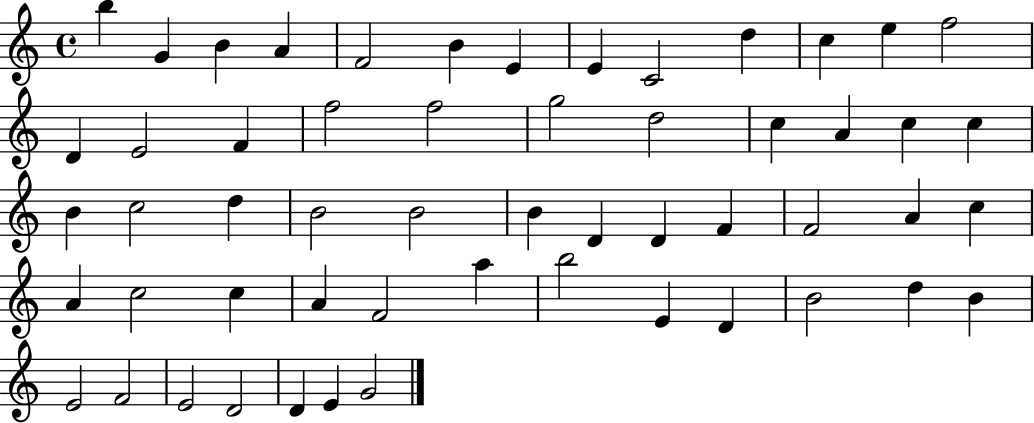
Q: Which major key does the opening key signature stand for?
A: C major